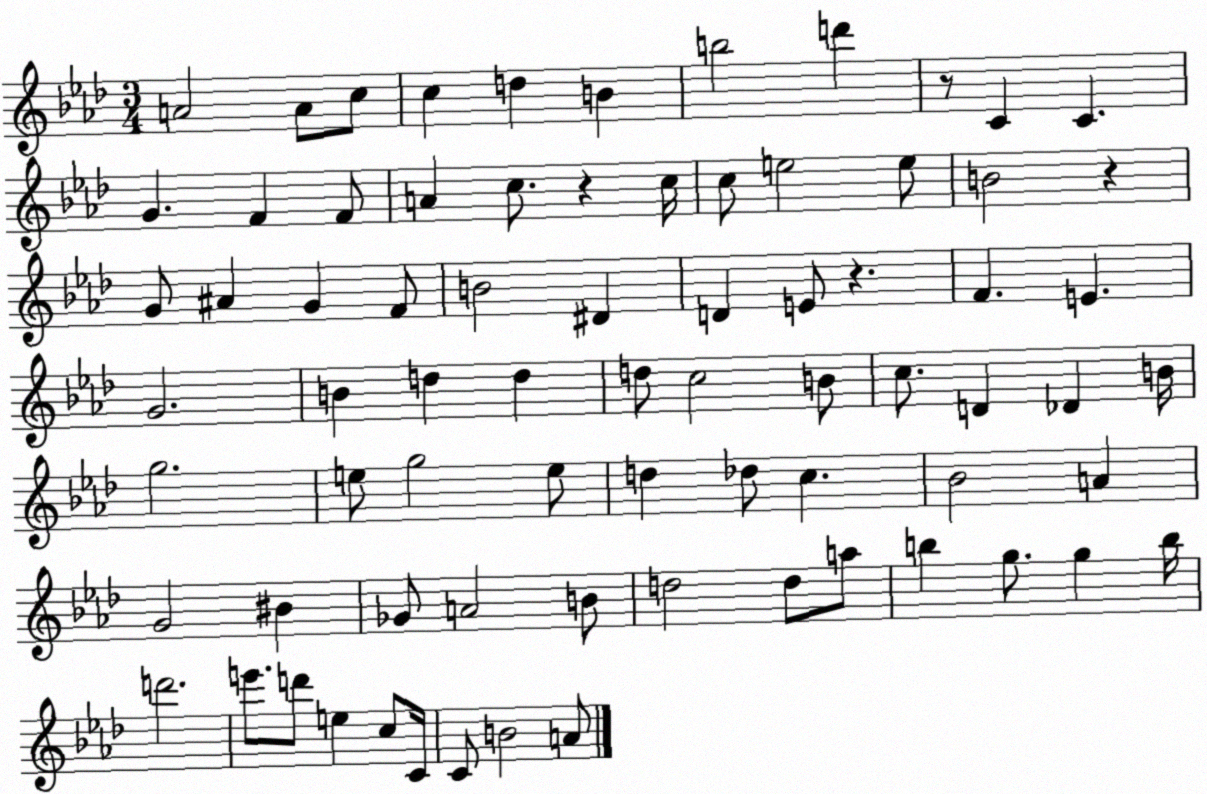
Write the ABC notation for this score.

X:1
T:
M:3/4
L:1/8
K:Ab
=A4 =A c | c2 =d2 =B2 | =b4 =d'2 | z C2 C3 |
G3 F2 F | =A2 c3/2 z2 c/2 | c =e4 =e | =B4 z2 |
G ^A2 G2 F | =B4 ^D2 | =D2 =E z3 | F3 =E3 |
G6 | =B2 =d2 =d2 | =d c4 =B | c3/2 =D2 _D2 =B/2 |
g6 | =e g4 =e | =d2 _d c3 | B4 =A2 |
G4 ^B2 | _G =A4 =B | =d4 =d =a | =b2 g3/2 g2 =b/2 |
=d'6 | =e'3/2 =d' =e2 c C/2 | C =B4 =A |]